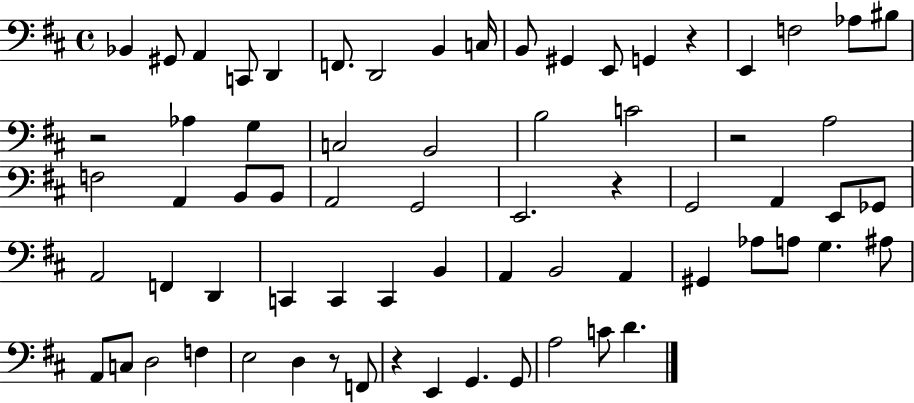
{
  \clef bass
  \time 4/4
  \defaultTimeSignature
  \key d \major
  bes,4 gis,8 a,4 c,8 d,4 | f,8. d,2 b,4 c16 | b,8 gis,4 e,8 g,4 r4 | e,4 f2 aes8 bis8 | \break r2 aes4 g4 | c2 b,2 | b2 c'2 | r2 a2 | \break f2 a,4 b,8 b,8 | a,2 g,2 | e,2. r4 | g,2 a,4 e,8 ges,8 | \break a,2 f,4 d,4 | c,4 c,4 c,4 b,4 | a,4 b,2 a,4 | gis,4 aes8 a8 g4. ais8 | \break a,8 c8 d2 f4 | e2 d4 r8 f,8 | r4 e,4 g,4. g,8 | a2 c'8 d'4. | \break \bar "|."
}